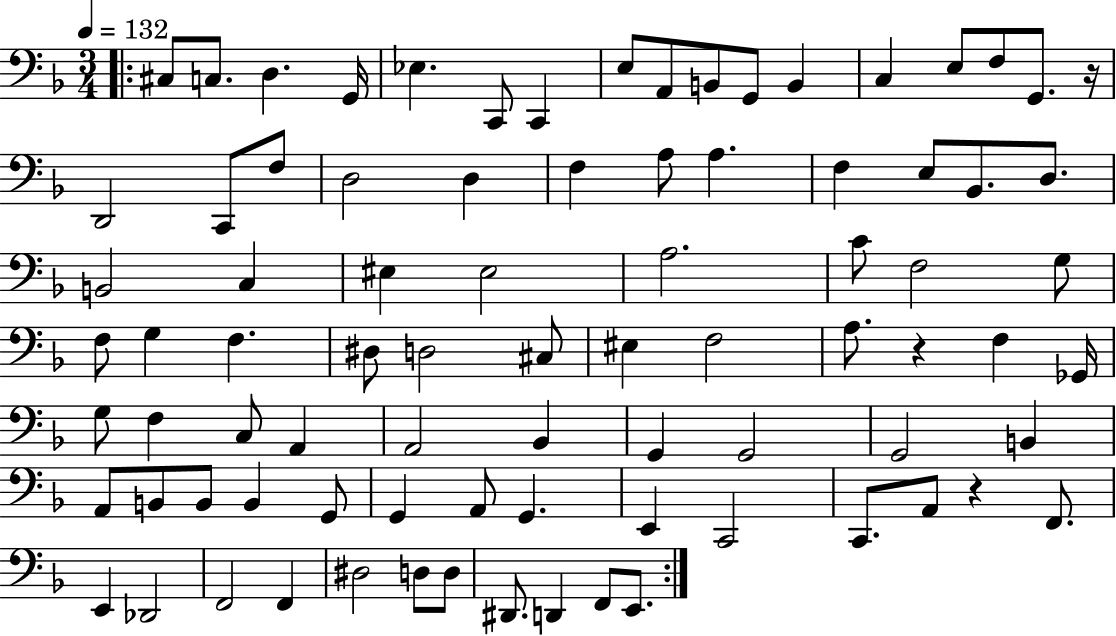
C#3/e C3/e. D3/q. G2/s Eb3/q. C2/e C2/q E3/e A2/e B2/e G2/e B2/q C3/q E3/e F3/e G2/e. R/s D2/h C2/e F3/e D3/h D3/q F3/q A3/e A3/q. F3/q E3/e Bb2/e. D3/e. B2/h C3/q E#3/q E#3/h A3/h. C4/e F3/h G3/e F3/e G3/q F3/q. D#3/e D3/h C#3/e E#3/q F3/h A3/e. R/q F3/q Gb2/s G3/e F3/q C3/e A2/q A2/h Bb2/q G2/q G2/h G2/h B2/q A2/e B2/e B2/e B2/q G2/e G2/q A2/e G2/q. E2/q C2/h C2/e. A2/e R/q F2/e. E2/q Db2/h F2/h F2/q D#3/h D3/e D3/e D#2/e. D2/q F2/e E2/e.